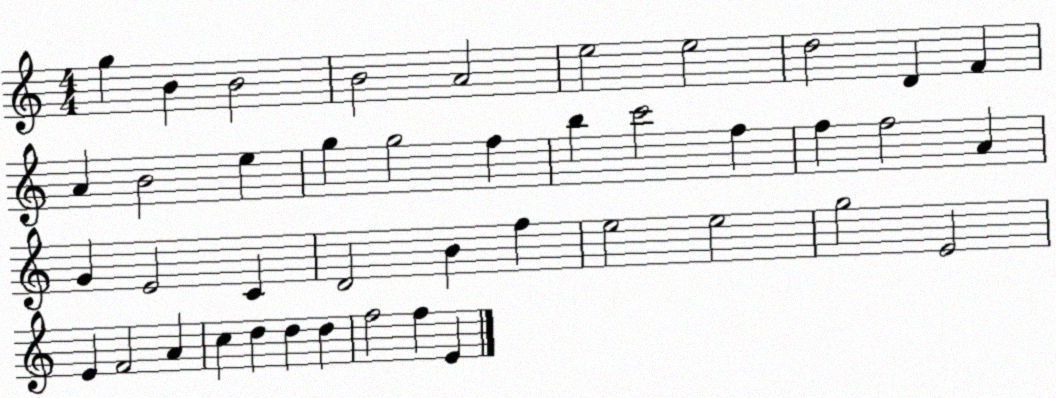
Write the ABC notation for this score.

X:1
T:
M:4/4
L:1/8
K:C
g2 B2 B4 | B4 A4 | e4 e4 | d4 D2 F2 |
A2 B4 e2 | g2 g4 f2 | b2 c'4 f2 | f2 f4 A2 |
G2 E4 C2 | D4 B2 f2 | e4 e4 | g4 E4 |
E2 F4 A2 | c2 d2 d2 d2 | f4 f2 E2 |]